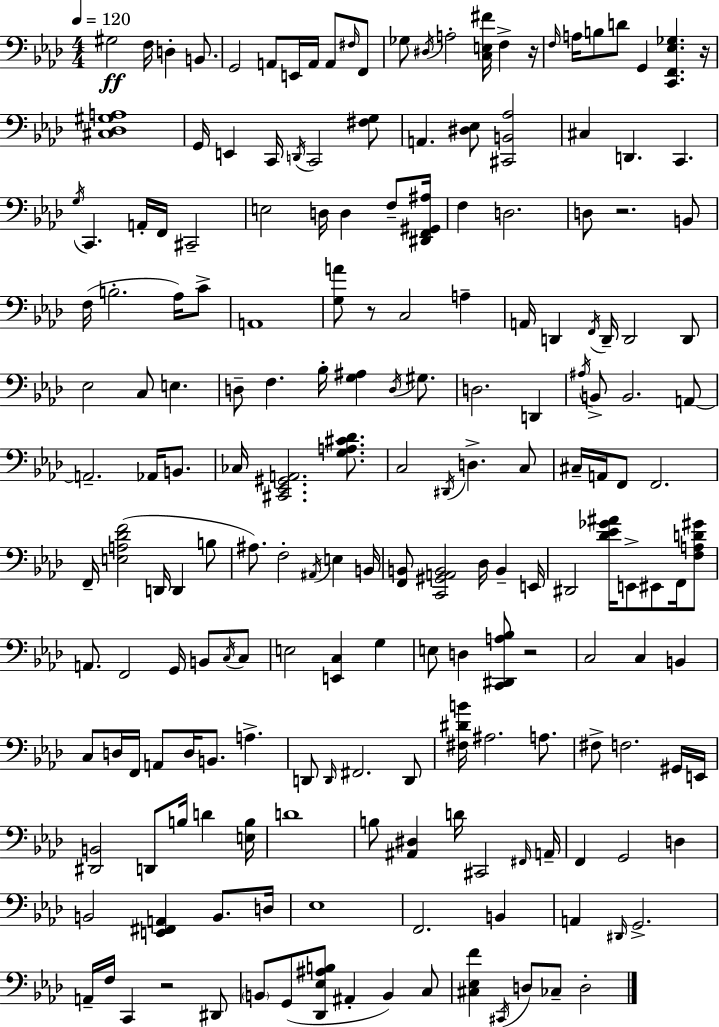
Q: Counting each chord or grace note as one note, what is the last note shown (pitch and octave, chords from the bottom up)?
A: D3